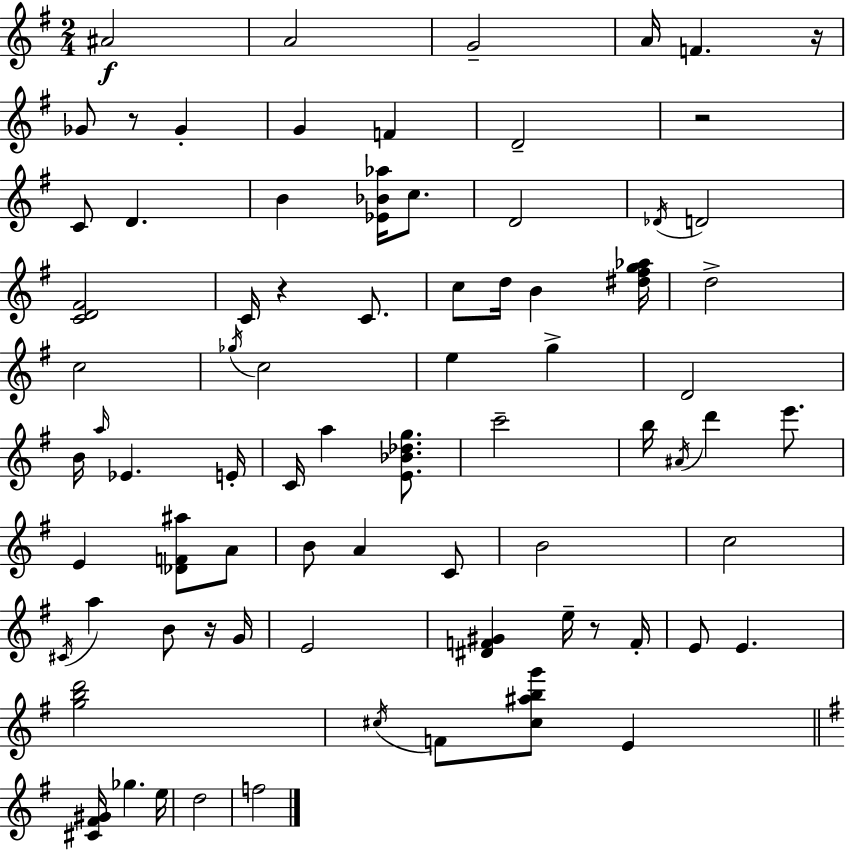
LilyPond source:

{
  \clef treble
  \numericTimeSignature
  \time 2/4
  \key g \major
  ais'2\f | a'2 | g'2-- | a'16 f'4. r16 | \break ges'8 r8 ges'4-. | g'4 f'4 | d'2-- | r2 | \break c'8 d'4. | b'4 <ees' bes' aes''>16 c''8. | d'2 | \acciaccatura { des'16 } d'2 | \break <c' d' fis'>2 | c'16 r4 c'8. | c''8 d''16 b'4 <dis'' fis'' g'' aes''>16 | d''2-> | \break c''2 | \acciaccatura { ges''16 } c''2 | e''4 g''4-> | d'2 | \break b'16 \grace { a''16 } ees'4. e'16-. | c'16 a''4 <e' bes' des'' g''>8. | c'''2-- | b''16 \acciaccatura { ais'16 } d'''4 e'''8. | \break e'4 <des' f' ais''>8 a'8 | b'8 a'4 c'8 | b'2 | c''2 | \break \acciaccatura { cis'16 } a''4 b'8 r16 g'16 | e'2 | <dis' f' gis'>4 e''16-- r8 f'16-. | e'8 e'4. | \break <g'' b'' d'''>2 | \acciaccatura { cis''16 } f'8 <cis'' ais'' b'' g'''>8 e'4 | \bar "||" \break \key g \major <cis' fis' gis'>16 ges''4. e''16 | d''2 | f''2 | \bar "|."
}